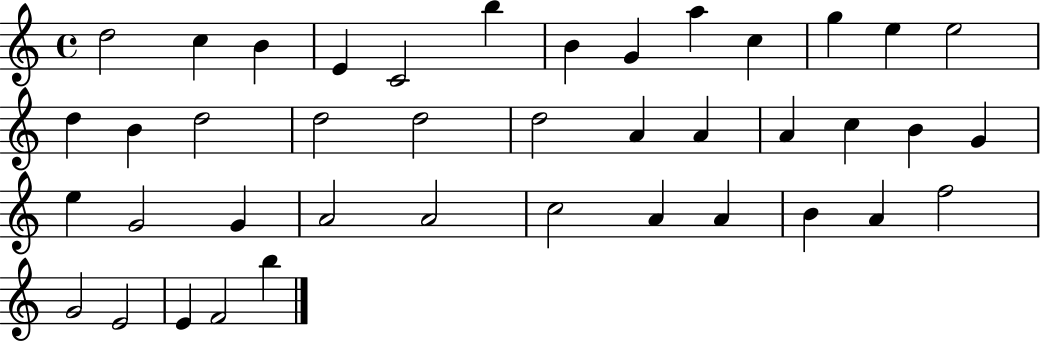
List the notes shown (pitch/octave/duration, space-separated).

D5/h C5/q B4/q E4/q C4/h B5/q B4/q G4/q A5/q C5/q G5/q E5/q E5/h D5/q B4/q D5/h D5/h D5/h D5/h A4/q A4/q A4/q C5/q B4/q G4/q E5/q G4/h G4/q A4/h A4/h C5/h A4/q A4/q B4/q A4/q F5/h G4/h E4/h E4/q F4/h B5/q